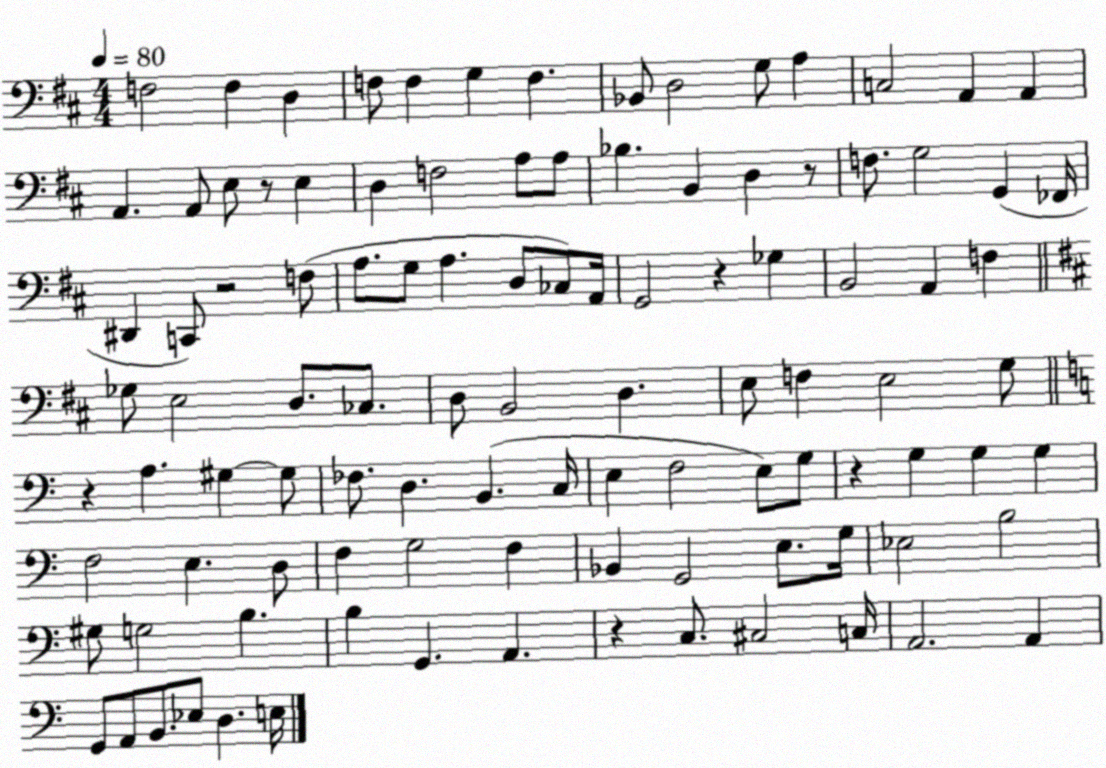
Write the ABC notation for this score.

X:1
T:
M:4/4
L:1/8
Q:1/4=80
K:D clef=bass
=F,4 =F,2 D,2 | =F, =F,2 G,2 =F,3 | _B,, D,4 G, A,2 | =C,4 A,,2 A,,2 |
A,,3 A,, E, z E,2 | D,2 =F,4 A, A, | _B,3 =B,,2 D,2 z | =F,3/2 G,4 (G,,2 _F,,/2 |
^D,,2 =C,,) z4 (=F, | A,3/2 G, A,3 D, _C,) A,,/2 | G,,4 z2 _G,2 | B,,4 A,,2 =F,2 ||
K:D clef=bass
_G, E,4 D,3/2 _C,3/2 | D, B,,4 D,3 | E, =F,2 E,4 G, ||
K:Am clef=bass
z2 A,3 ^G,2- ^G, | _F,3/2 D,3 (B,,3 C,/2 | E,2 F,4 E,) G, | z2 G,2 G,2 G,2 |
F,4 E,3 D, | F,2 G,4 F,2 | _B,,2 G,,4 E,3/2 G,/2 | _E,4 B,4 |
^G, =G,4 B,3 | B,2 G,,3 A,,3 | z2 C,3/2 ^C,4 =C,/2 | A,,6 A,,2 |
G,, A,, B,,3/2 _E, D,3 =E,/2 |]